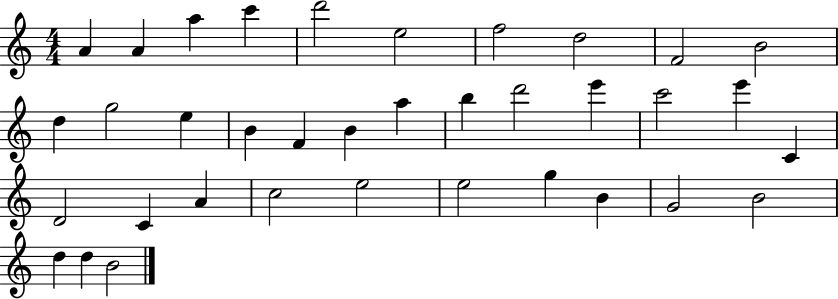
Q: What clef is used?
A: treble